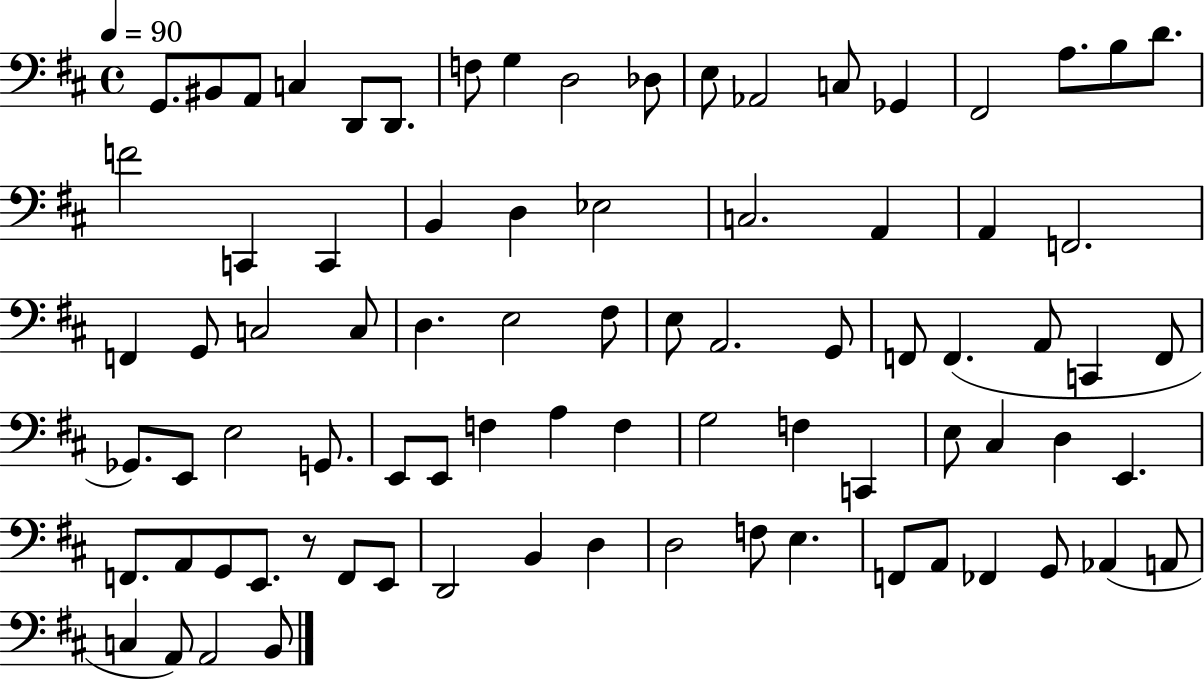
X:1
T:
M:C
L:1/8
Q:1/4=90
K:D clef=bass
G,,3/2 ^B,, A,, =C,2 D,, D,,3/2 | =F, G,2 D,4 _D, | E, _A,,4 =C, _G,,2 | F,,4 A,3/2 B, D3/2 |
=F4 =C,,2 =C,,2 | B,,2 D,2 _E,4 | =C,6 A,,2 | A,,2 =F,,6 |
=F,,2 G,, =C,4 =C, | D,3 E,4 F, | E, A,,6 G,, | =F,, (=F,,3 A,, =C,,2 =F,, |
_G,,3/2) E,, E,4 =G,,3/2 | E,, E,, =F,2 A,2 =F,2 | G,4 =F,2 =C,,2 | E, C,2 D,2 E,,3 |
=F,,3/2 A,, G,, E,,3/2 z =F,, E,, | D,,4 B,,2 D,2 | D,4 =F, E,3 | =F,, A,, _F,,2 G,, (_A,,2 =A,, |
=C,2 A,,) A,,4 B,, |]